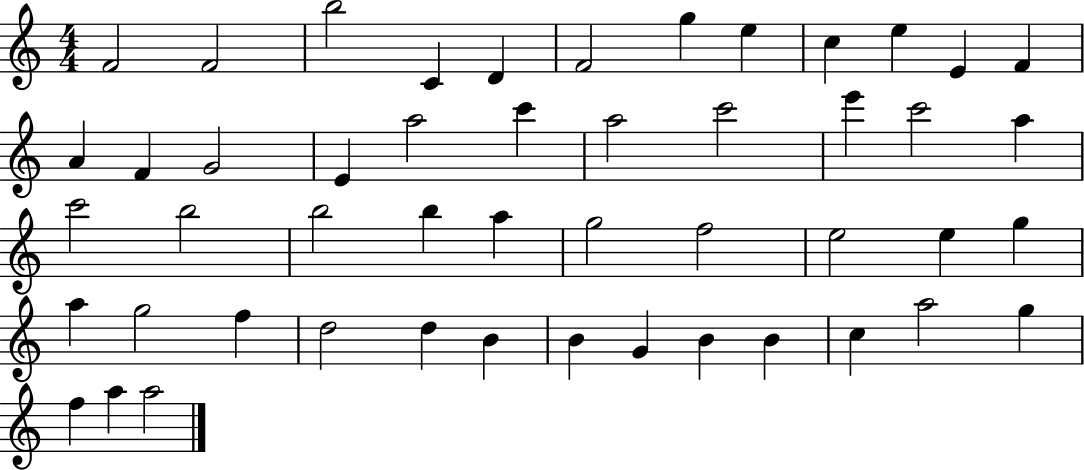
{
  \clef treble
  \numericTimeSignature
  \time 4/4
  \key c \major
  f'2 f'2 | b''2 c'4 d'4 | f'2 g''4 e''4 | c''4 e''4 e'4 f'4 | \break a'4 f'4 g'2 | e'4 a''2 c'''4 | a''2 c'''2 | e'''4 c'''2 a''4 | \break c'''2 b''2 | b''2 b''4 a''4 | g''2 f''2 | e''2 e''4 g''4 | \break a''4 g''2 f''4 | d''2 d''4 b'4 | b'4 g'4 b'4 b'4 | c''4 a''2 g''4 | \break f''4 a''4 a''2 | \bar "|."
}